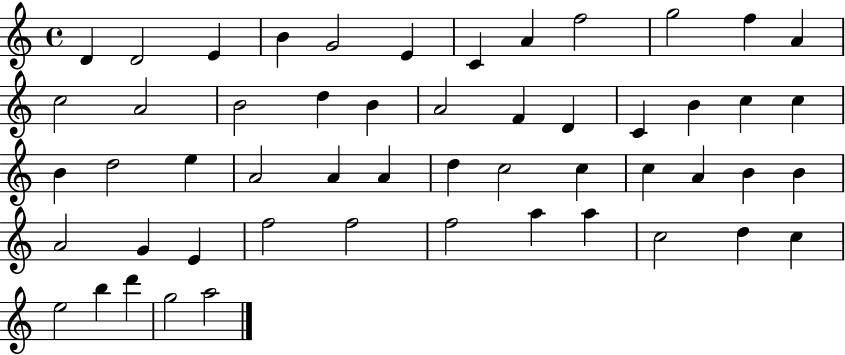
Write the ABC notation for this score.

X:1
T:
M:C
L:1/8
K:C
D2 D4 E2 | B2 G4 E2 | C2 A2 f4 | g4 f2 A2 |
c4 A4 | B4 d2 B2 | A4 F2 D2 | C2 B2 c2 c2 |
B2 d4 e2 | A4 A2 A2 | d2 c4 c2 | c2 A2 B2 B2 |
A4 G2 E2 | f4 f4 | f4 a2 a2 | c4 d2 c2 |
e4 b2 d'2 | g4 a4 |]